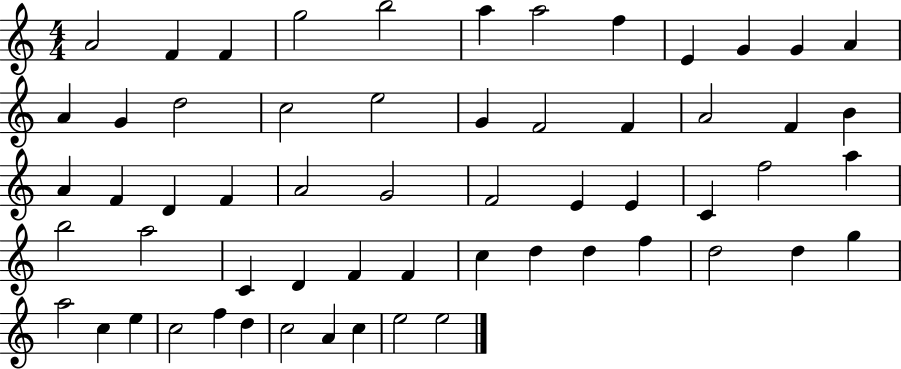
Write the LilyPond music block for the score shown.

{
  \clef treble
  \numericTimeSignature
  \time 4/4
  \key c \major
  a'2 f'4 f'4 | g''2 b''2 | a''4 a''2 f''4 | e'4 g'4 g'4 a'4 | \break a'4 g'4 d''2 | c''2 e''2 | g'4 f'2 f'4 | a'2 f'4 b'4 | \break a'4 f'4 d'4 f'4 | a'2 g'2 | f'2 e'4 e'4 | c'4 f''2 a''4 | \break b''2 a''2 | c'4 d'4 f'4 f'4 | c''4 d''4 d''4 f''4 | d''2 d''4 g''4 | \break a''2 c''4 e''4 | c''2 f''4 d''4 | c''2 a'4 c''4 | e''2 e''2 | \break \bar "|."
}